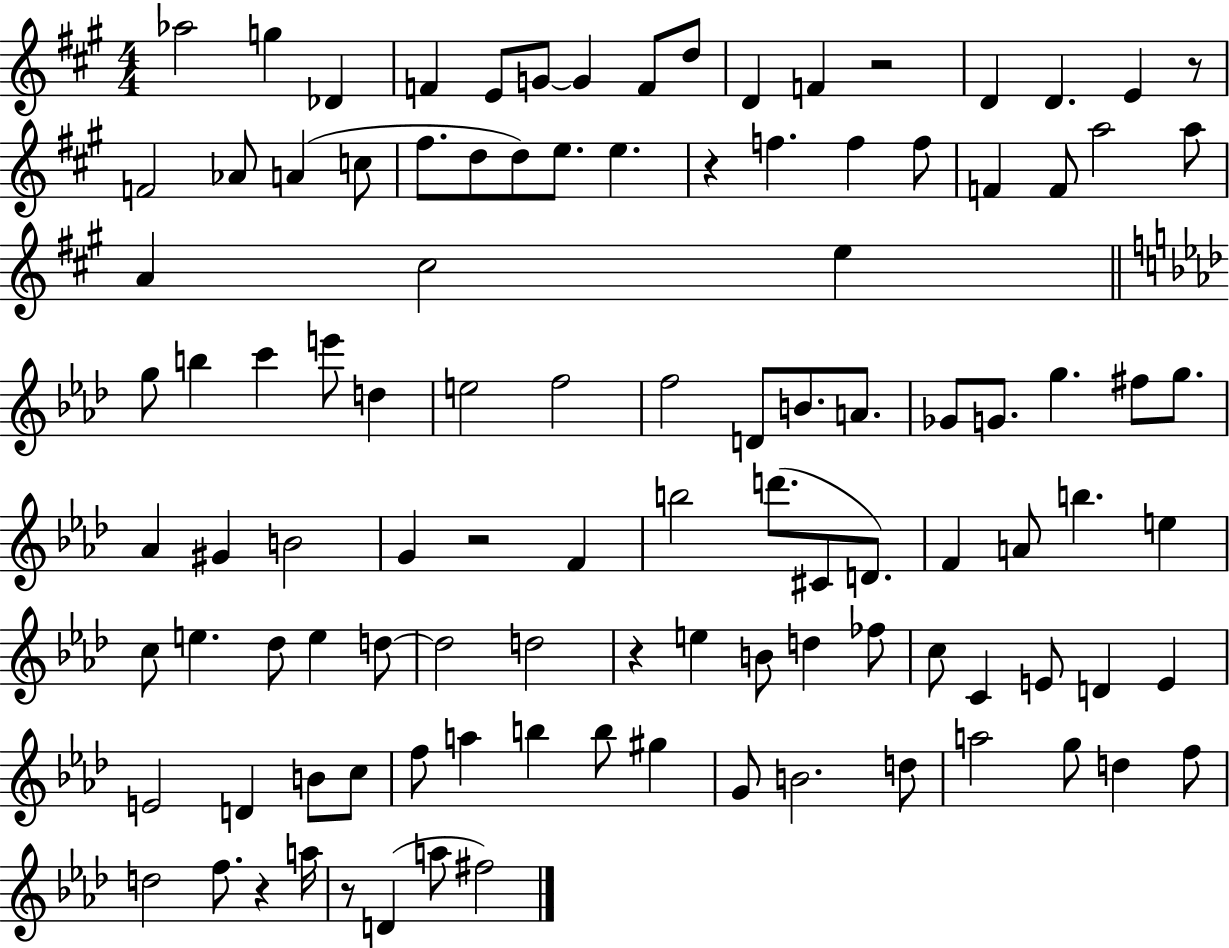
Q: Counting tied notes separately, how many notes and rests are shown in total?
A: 107